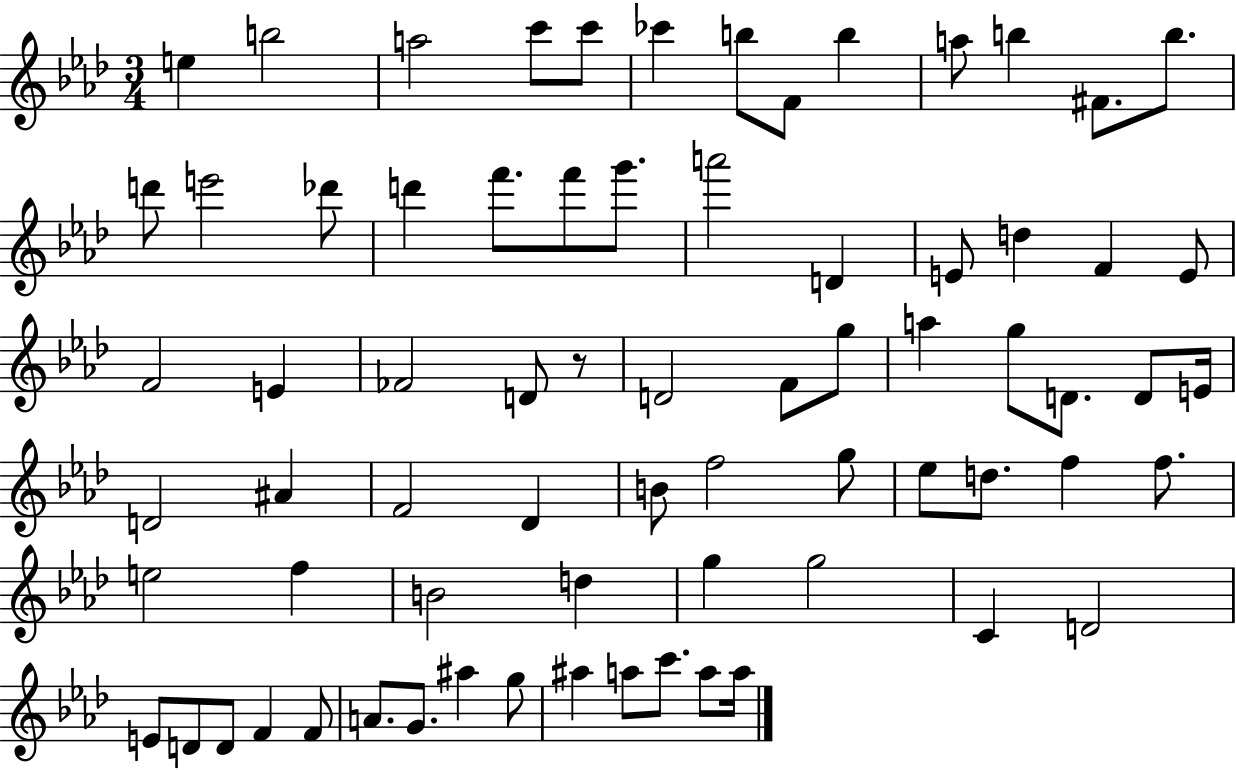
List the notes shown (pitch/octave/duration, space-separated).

E5/q B5/h A5/h C6/e C6/e Cb6/q B5/e F4/e B5/q A5/e B5/q F#4/e. B5/e. D6/e E6/h Db6/e D6/q F6/e. F6/e G6/e. A6/h D4/q E4/e D5/q F4/q E4/e F4/h E4/q Fb4/h D4/e R/e D4/h F4/e G5/e A5/q G5/e D4/e. D4/e E4/s D4/h A#4/q F4/h Db4/q B4/e F5/h G5/e Eb5/e D5/e. F5/q F5/e. E5/h F5/q B4/h D5/q G5/q G5/h C4/q D4/h E4/e D4/e D4/e F4/q F4/e A4/e. G4/e. A#5/q G5/e A#5/q A5/e C6/e. A5/e A5/s